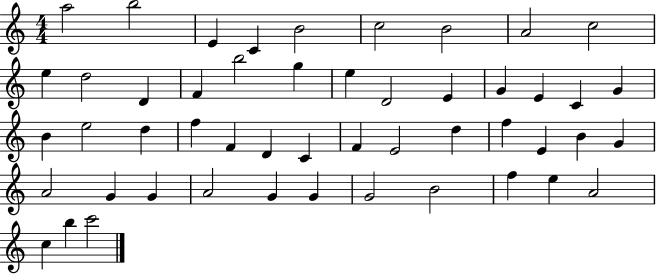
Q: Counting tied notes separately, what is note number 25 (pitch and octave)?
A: D5